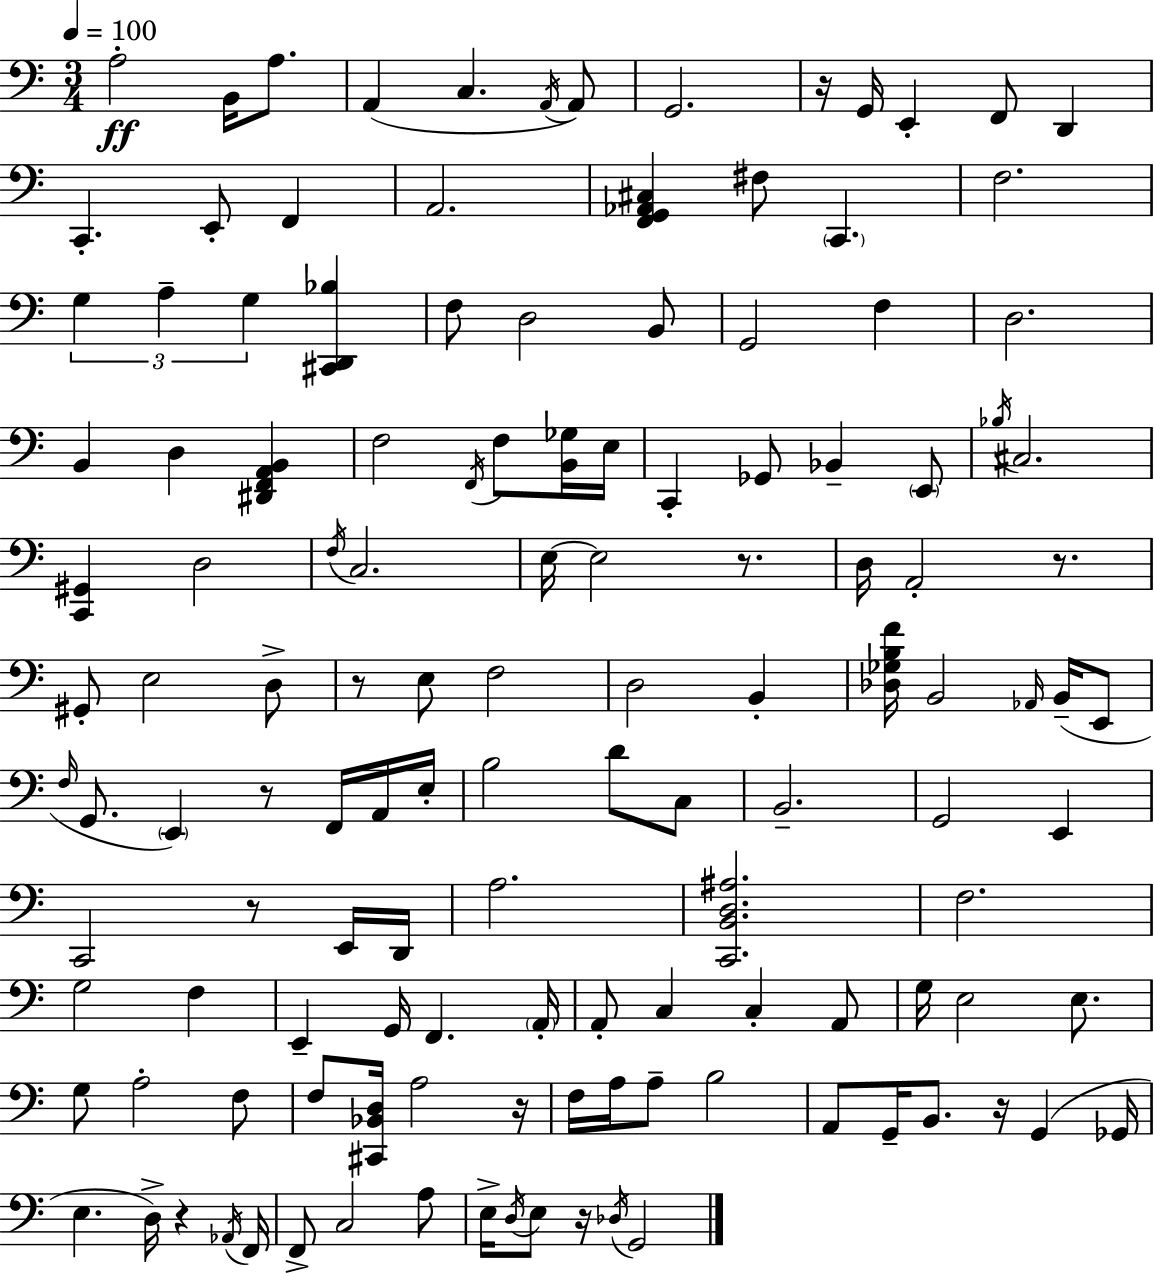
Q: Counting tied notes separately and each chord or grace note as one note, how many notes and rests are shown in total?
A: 132